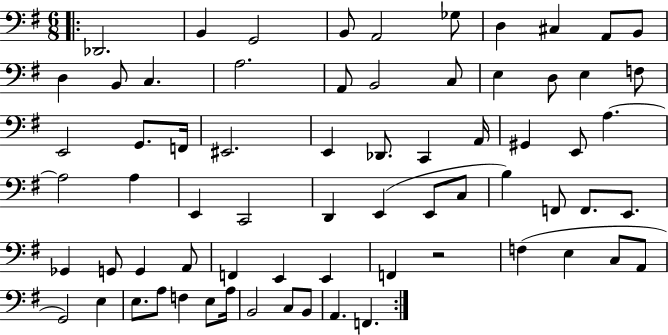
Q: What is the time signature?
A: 6/8